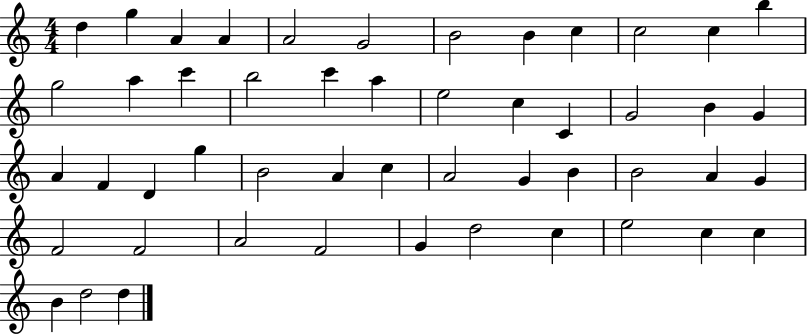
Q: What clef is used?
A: treble